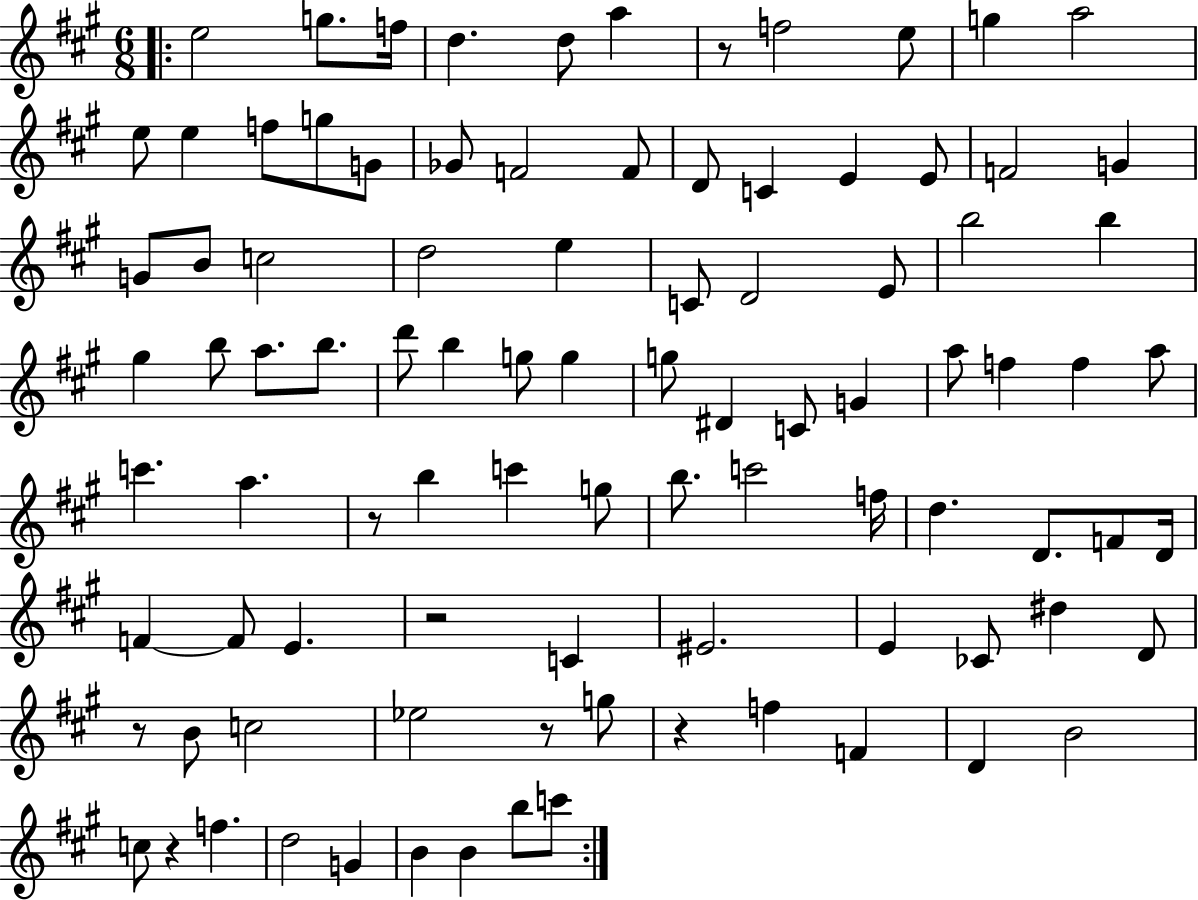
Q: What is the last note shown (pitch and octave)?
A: C6